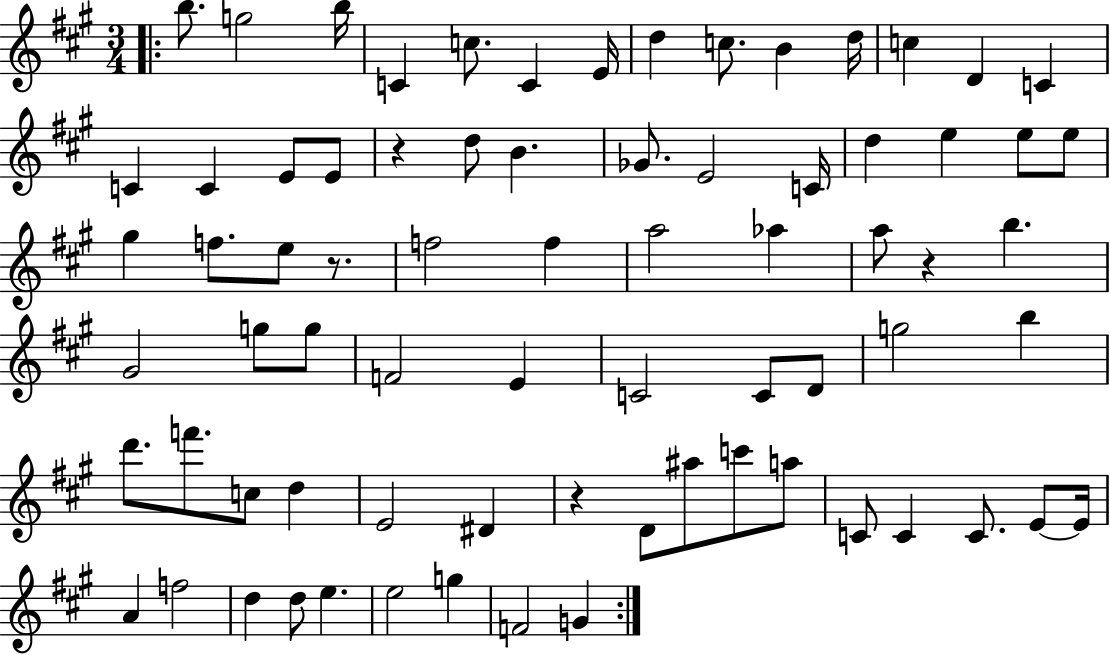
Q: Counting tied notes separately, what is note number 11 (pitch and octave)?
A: D5